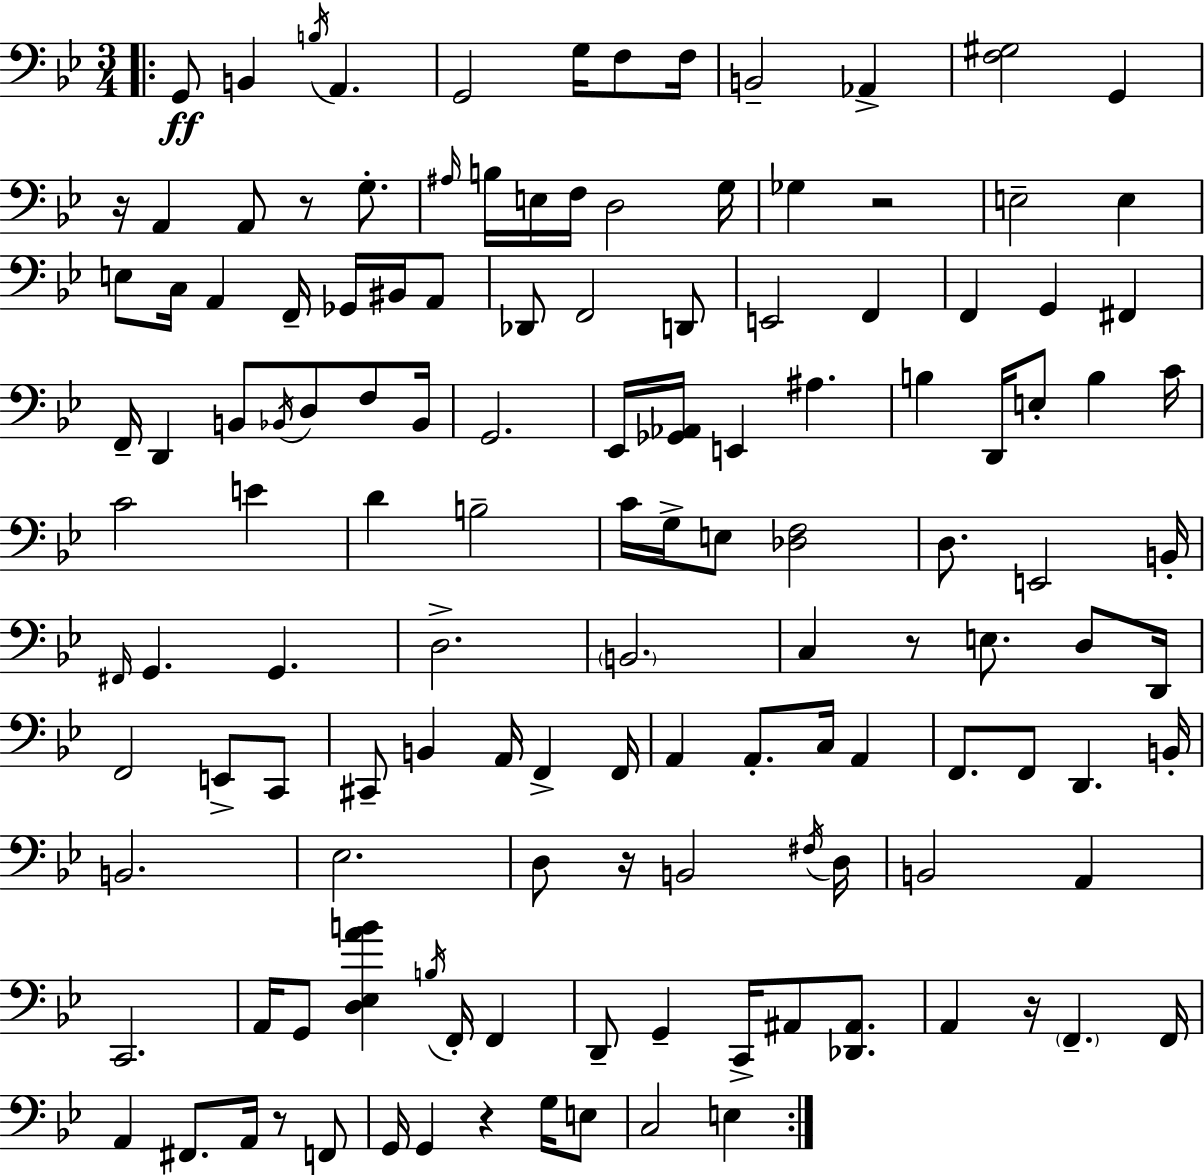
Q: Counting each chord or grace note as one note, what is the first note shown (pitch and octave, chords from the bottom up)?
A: G2